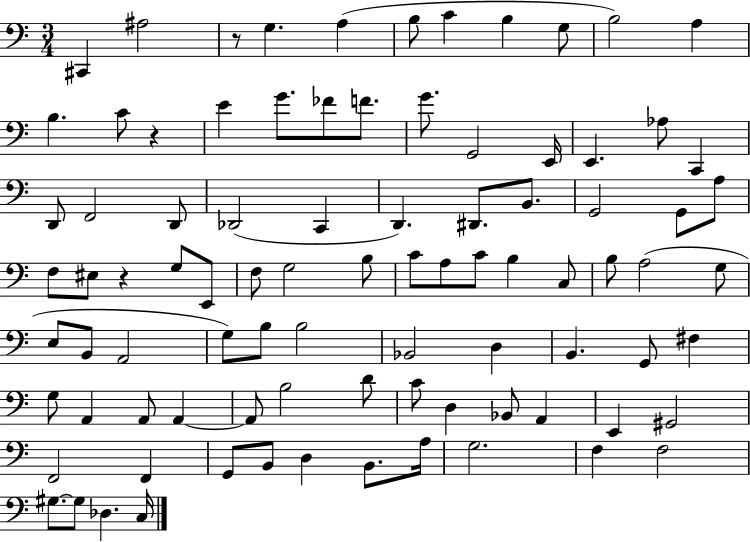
{
  \clef bass
  \numericTimeSignature
  \time 3/4
  \key c \major
  cis,4 ais2 | r8 g4. a4( | b8 c'4 b4 g8 | b2) a4 | \break b4. c'8 r4 | e'4 g'8. fes'8 f'8. | g'8. g,2 e,16 | e,4. aes8 c,4 | \break d,8 f,2 d,8 | des,2( c,4 | d,4.) dis,8. b,8. | g,2 g,8 a8 | \break f8 eis8 r4 g8 e,8 | f8 g2 b8 | c'8 a8 c'8 b4 c8 | b8 a2( g8 | \break e8 b,8 a,2 | g8) b8 b2 | bes,2 d4 | b,4. g,8 fis4 | \break g8 a,4 a,8 a,4~ | a,8 b2 d'8 | c'8 d4 bes,8 a,4 | e,4 gis,2 | \break f,2 f,4 | g,8 b,8 d4 b,8. a16 | g2. | f4 f2 | \break gis8.~ gis8 des4. c16 | \bar "|."
}